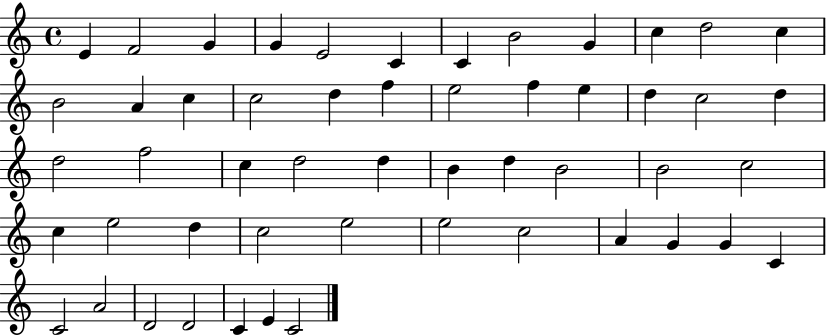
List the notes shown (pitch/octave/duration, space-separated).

E4/q F4/h G4/q G4/q E4/h C4/q C4/q B4/h G4/q C5/q D5/h C5/q B4/h A4/q C5/q C5/h D5/q F5/q E5/h F5/q E5/q D5/q C5/h D5/q D5/h F5/h C5/q D5/h D5/q B4/q D5/q B4/h B4/h C5/h C5/q E5/h D5/q C5/h E5/h E5/h C5/h A4/q G4/q G4/q C4/q C4/h A4/h D4/h D4/h C4/q E4/q C4/h